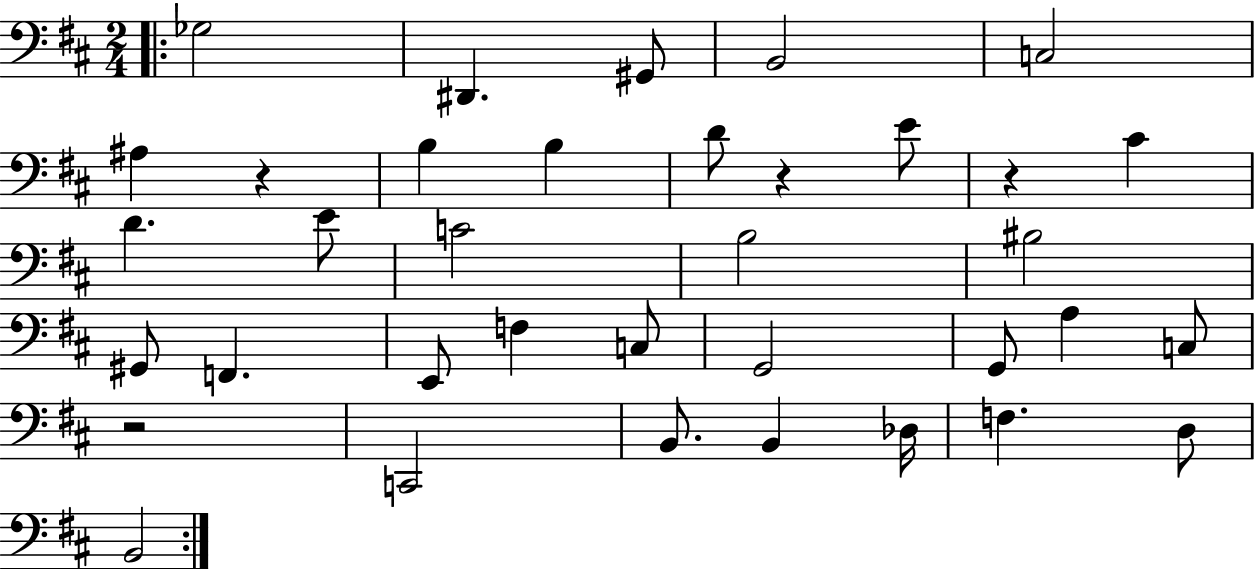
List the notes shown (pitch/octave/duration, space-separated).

Gb3/h D#2/q. G#2/e B2/h C3/h A#3/q R/q B3/q B3/q D4/e R/q E4/e R/q C#4/q D4/q. E4/e C4/h B3/h B#3/h G#2/e F2/q. E2/e F3/q C3/e G2/h G2/e A3/q C3/e R/h C2/h B2/e. B2/q Db3/s F3/q. D3/e B2/h